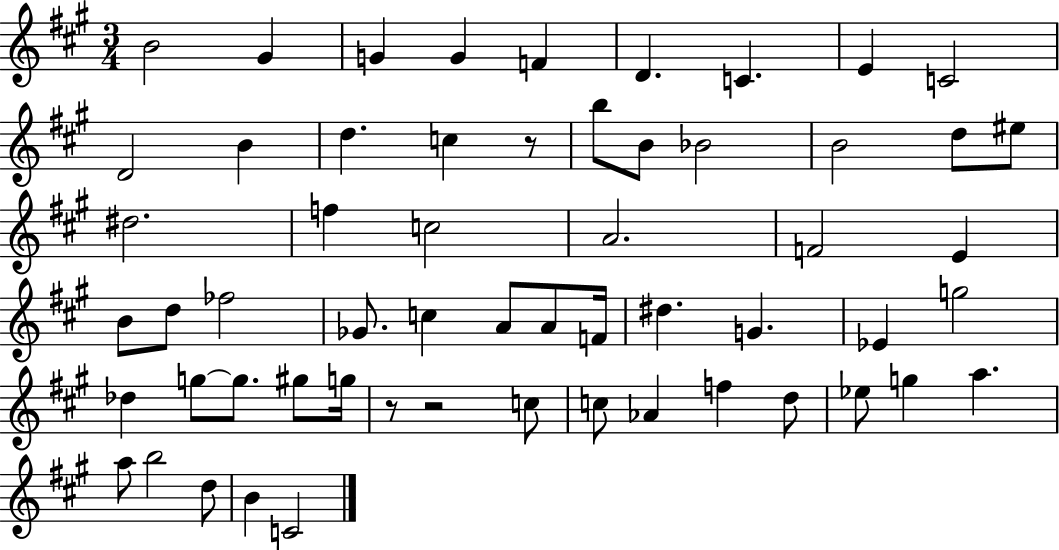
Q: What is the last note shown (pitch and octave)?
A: C4